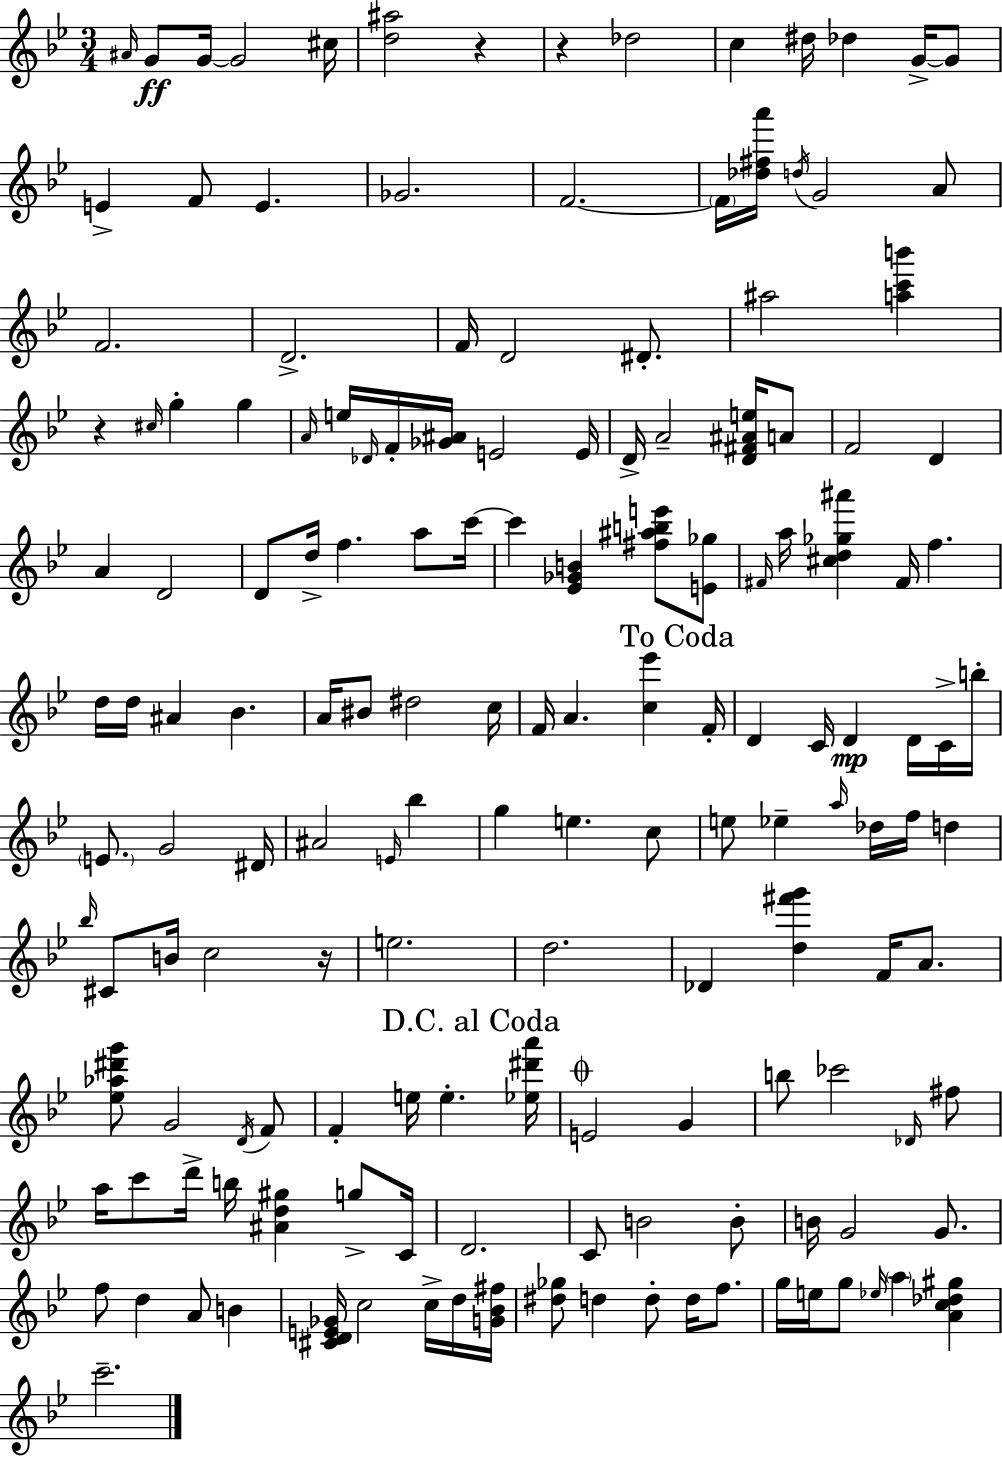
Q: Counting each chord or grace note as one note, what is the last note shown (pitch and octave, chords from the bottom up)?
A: C6